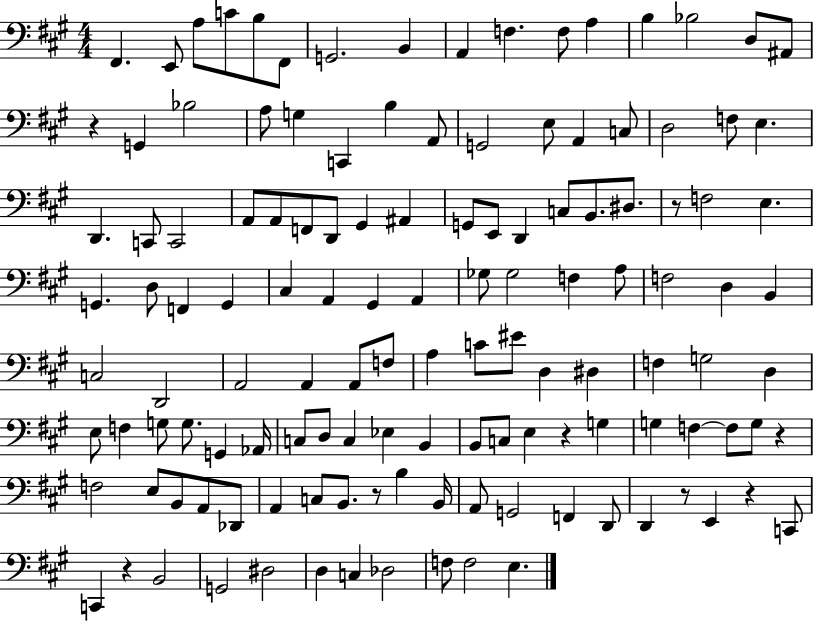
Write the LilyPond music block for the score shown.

{
  \clef bass
  \numericTimeSignature
  \time 4/4
  \key a \major
  fis,4. e,8 a8 c'8 b8 fis,8 | g,2. b,4 | a,4 f4. f8 a4 | b4 bes2 d8 ais,8 | \break r4 g,4 bes2 | a8 g4 c,4 b4 a,8 | g,2 e8 a,4 c8 | d2 f8 e4. | \break d,4. c,8 c,2 | a,8 a,8 f,8 d,8 gis,4 ais,4 | g,8 e,8 d,4 c8 b,8. dis8. | r8 f2 e4. | \break g,4. d8 f,4 g,4 | cis4 a,4 gis,4 a,4 | ges8 ges2 f4 a8 | f2 d4 b,4 | \break c2 d,2 | a,2 a,4 a,8 f8 | a4 c'8 eis'8 d4 dis4 | f4 g2 d4 | \break e8 f4 g8 g8. g,4 aes,16 | c8 d8 c4 ees4 b,4 | b,8 c8 e4 r4 g4 | g4 f4~ f8 g8 r4 | \break f2 e8 b,8 a,8 des,8 | a,4 c8 b,8. r8 b4 b,16 | a,8 g,2 f,4 d,8 | d,4 r8 e,4 r4 c,8 | \break c,4 r4 b,2 | g,2 dis2 | d4 c4 des2 | f8 f2 e4. | \break \bar "|."
}